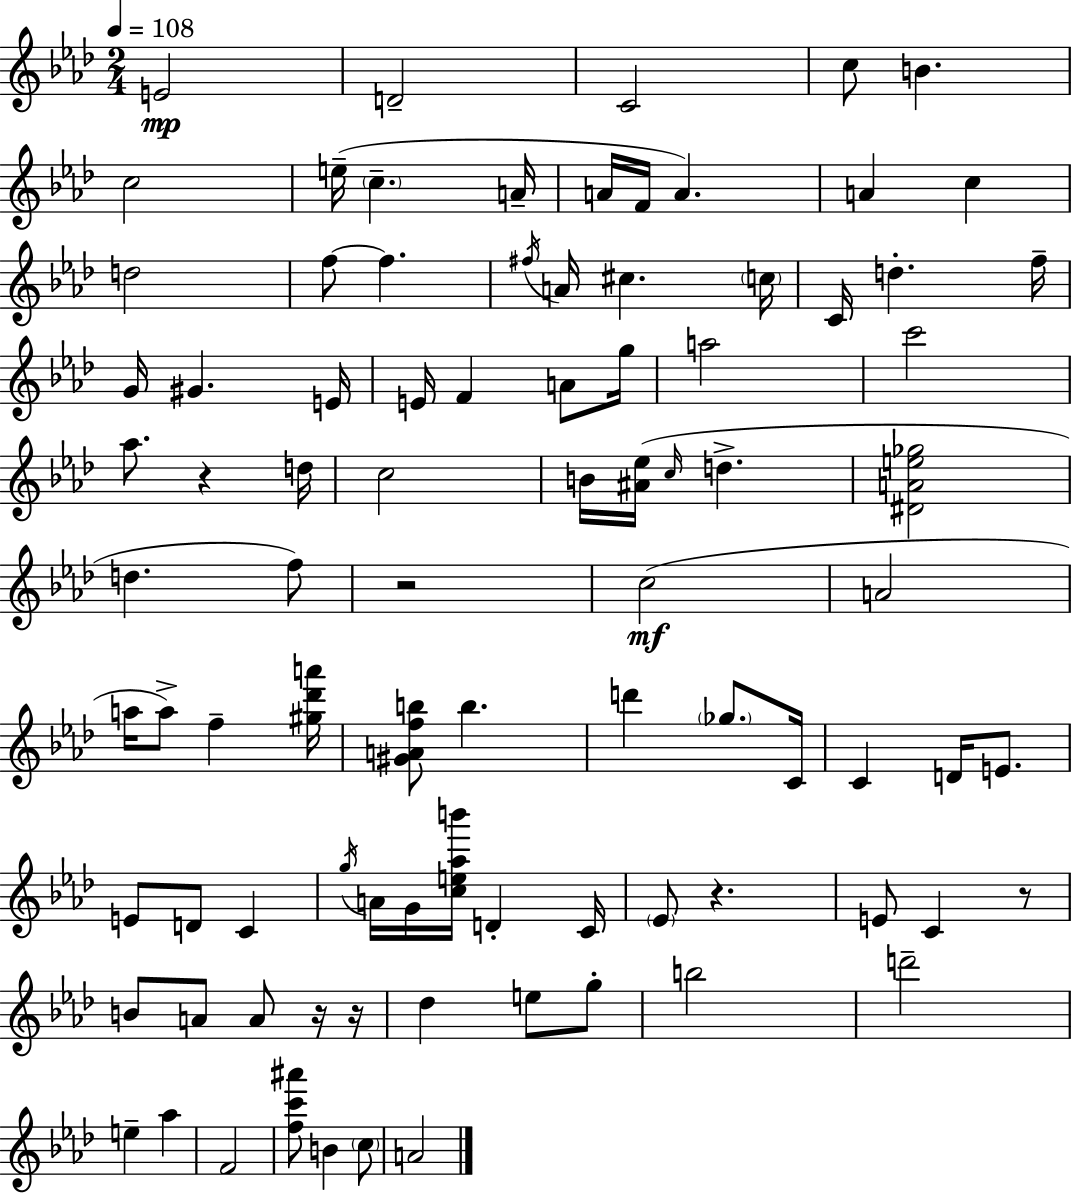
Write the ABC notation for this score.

X:1
T:
M:2/4
L:1/8
Q:1/4=108
K:Fm
!mp!=E4 | !tenuto!=D4 | C4 | c =B3 |
c4 | (!tenuto!=e/2 !tenuto!c3 !tenuto!=A/2 | =A/2 F/2 =A3) | =A2 c2 |
=d4 | f- f3 | {/^f/2} =A/2 ^c3 =c/2 | C/2 .=d3 !tenuto!f/2 |
G/2 ^G3 =E/2 | =E/2 F2 =A g/2 | =a4 | c'4 |
a3/2 z2 =d/2 | c4 | =B/2 ([^Ae]/2 {c/2} !accent!=d3 | [^D=A=e_g]4 |
=d3 f) | z4 | (!mf!c4 | =A4 |
=a/2 !accent!=a) !tenuto!f2 [^gd'=a']/2 | [^G=Af=b] =b3 | =d'2 _g3/2 C/2 | C2 =D/2 =E3/2 |
=E =D C2 | {/g/2} =A/2 G/2 [c=e_a=b']/2 .=D2 C/2 | E z3 | =E C2 z |
=B =A =A z/2 z/2 | d2 =e .g | =b4 | !tenuto!=d'4 |
!tenuto!=e2 a2 | F4 | [fc'^a'] =B2 c | =A4 |]